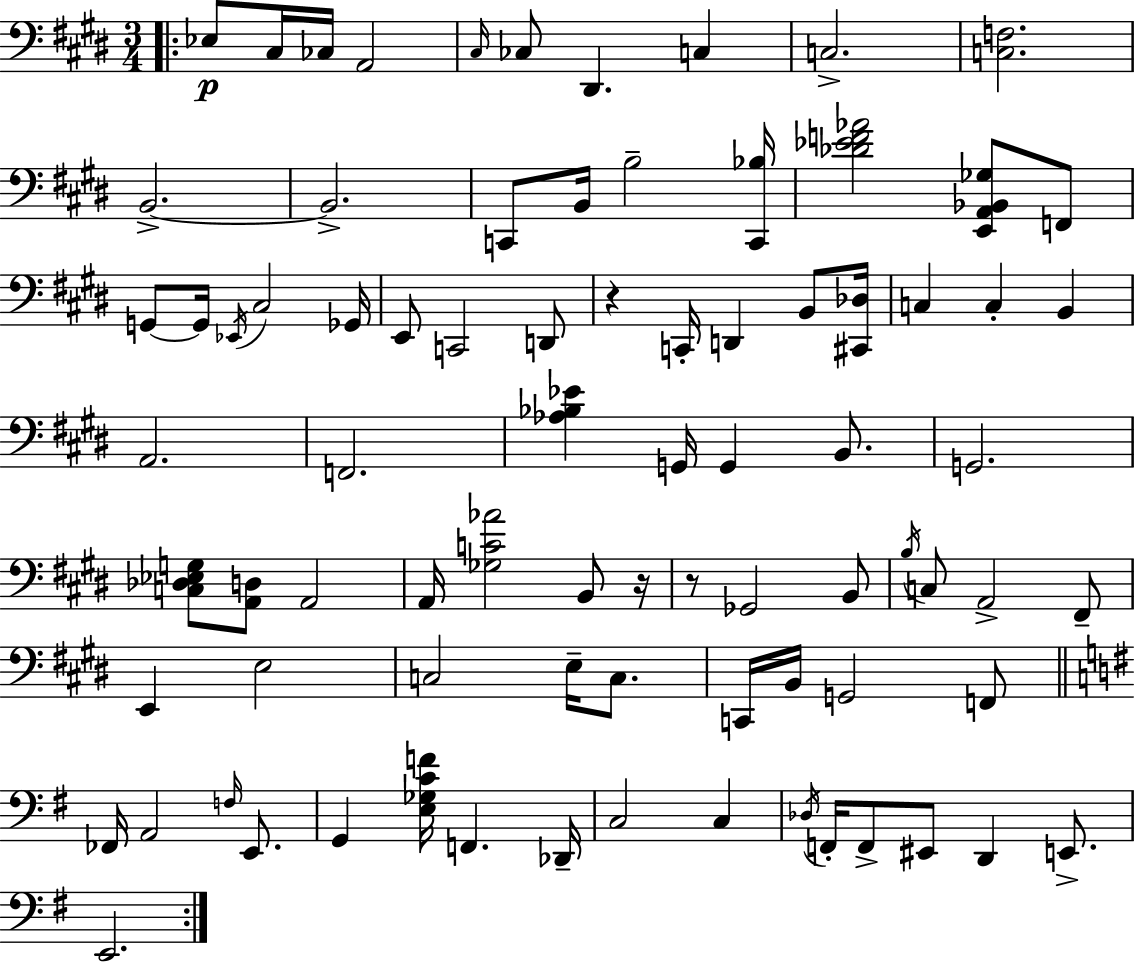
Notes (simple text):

Eb3/e C#3/s Cb3/s A2/h {C#3/s} Cb3/e D#2/q. C3/q C3/h. [C3,F3]/h. B2/h. B2/h. C2/e B2/s B3/h [C2,Bb3]/s [Db4,Eb4,F4,Ab4]/h [E2,A2,Bb2,Gb3]/e F2/e G2/e G2/s {Eb2/s} C#3/h Gb2/s E2/e C2/h D2/e R/q C2/s D2/q B2/e [C#2,Db3]/s C3/q C3/q B2/q A2/h. F2/h. [Ab3,Bb3,Eb4]/q G2/s G2/q B2/e. G2/h. [C3,Db3,Eb3,G3]/e [A2,D3]/e A2/h A2/s [Gb3,C4,Ab4]/h B2/e R/s R/e Gb2/h B2/e {B3/s} C3/e A2/h F#2/e E2/q E3/h C3/h E3/s C3/e. C2/s B2/s G2/h F2/e Fb2/s A2/h {F3/s} E2/e. G2/q [E3,Gb3,C4,F4]/s F2/q. Db2/s C3/h C3/q {Db3/s} F2/s F2/e E#2/e D2/q E2/e. E2/h.